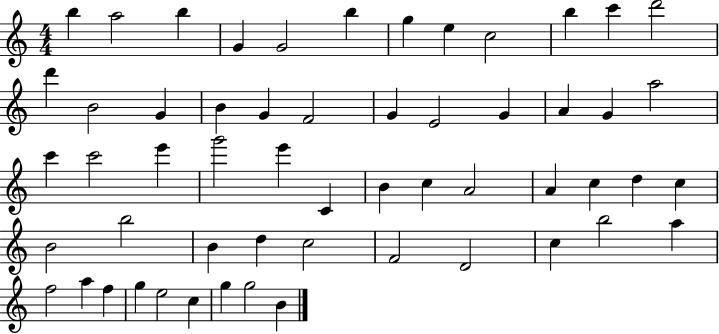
B5/q A5/h B5/q G4/q G4/h B5/q G5/q E5/q C5/h B5/q C6/q D6/h D6/q B4/h G4/q B4/q G4/q F4/h G4/q E4/h G4/q A4/q G4/q A5/h C6/q C6/h E6/q G6/h E6/q C4/q B4/q C5/q A4/h A4/q C5/q D5/q C5/q B4/h B5/h B4/q D5/q C5/h F4/h D4/h C5/q B5/h A5/q F5/h A5/q F5/q G5/q E5/h C5/q G5/q G5/h B4/q